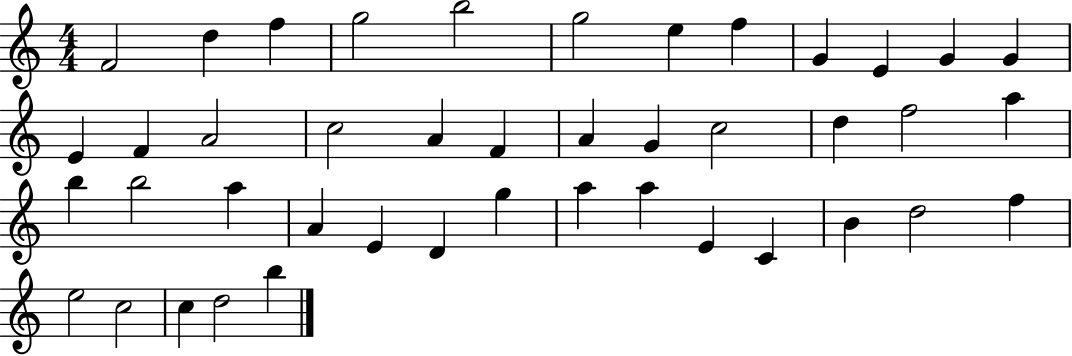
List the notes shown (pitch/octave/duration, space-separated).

F4/h D5/q F5/q G5/h B5/h G5/h E5/q F5/q G4/q E4/q G4/q G4/q E4/q F4/q A4/h C5/h A4/q F4/q A4/q G4/q C5/h D5/q F5/h A5/q B5/q B5/h A5/q A4/q E4/q D4/q G5/q A5/q A5/q E4/q C4/q B4/q D5/h F5/q E5/h C5/h C5/q D5/h B5/q